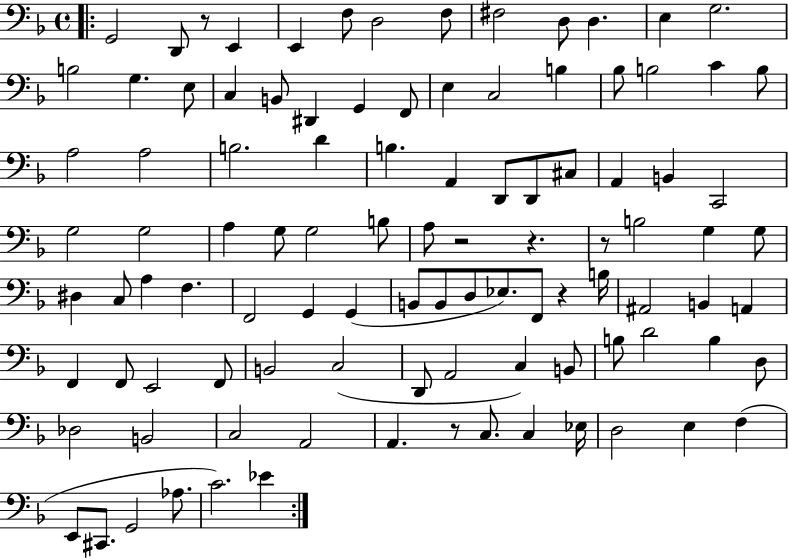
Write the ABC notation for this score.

X:1
T:
M:C
L:1/8
K:F clef=bass
|: G,,4 D,, z E,,2 | E,,2 F, D,4 F, | ^F,4 D, D,3 | E,2 G,6 |
=B,4 G,3 E, | C,2 =B,, ^D,,2 G,,2 F,, | E,2 C,4 =B,2 | B, =B,4 C2 =B, |
A,4 A,4 | =B,6 D2 | =B,3 A,,2 D,, D,, ^C, | A,,2 =B,,2 C,,4 |
G,4 G,4 | A,2 G, G,4 =B, | A, z4 z3 | z =B,4 G,2 G, |
^D,2 C, A,2 F,3 | F,,4 G,,2 (G,,2 | =B,, =B,, D, _E,3/2) F,, z2 =B,/2 | ^A,,4 =B,,2 =A,,2 |
F,,2 F,, E,,4 F,, | =B,,4 (C,4 | D,, A,,4 C,2) =B,, | =B, D4 =B,2 D, |
_D,4 =B,,4 | C,4 A,,4 | A,,3 z C,3/2 C,2 _E,/2 | D,4 E,2 (F,2 |
E,, ^C,,3/2 G,,4 _A,3/2 | C6) _E2 :|